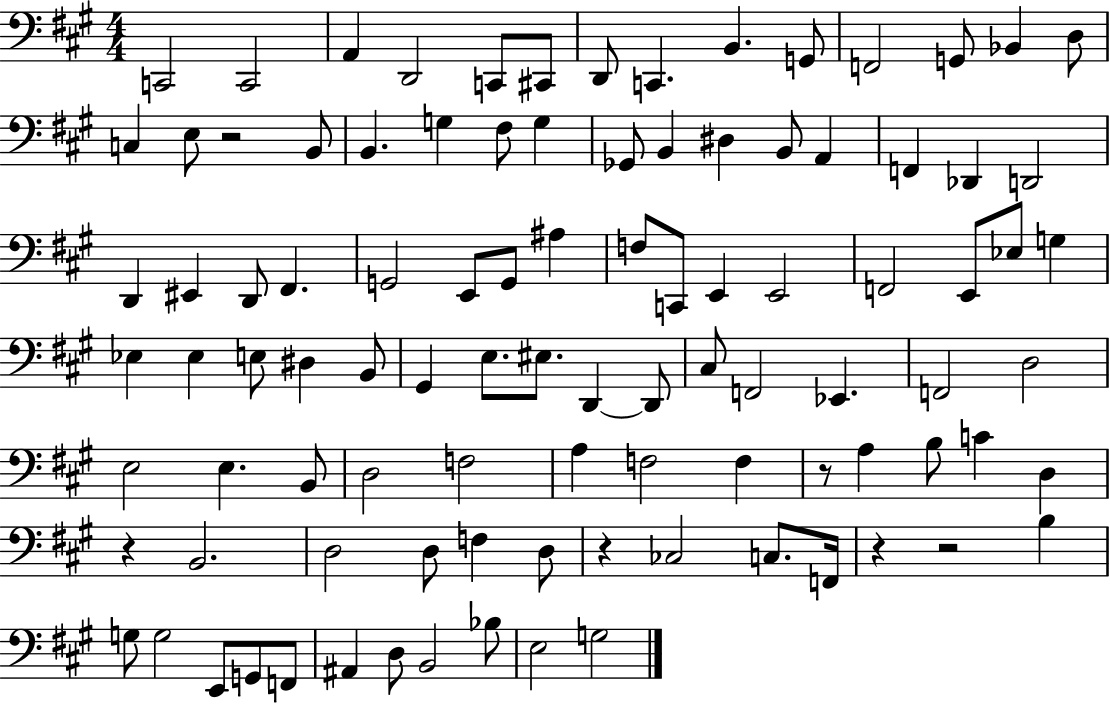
X:1
T:
M:4/4
L:1/8
K:A clef=bass
=C,,4 =C,,4 | A,,2 D,,4 =C,, ^C,, | D,, =C,,3 B,,3 =G,, | =F,,4 =G,, _B,,2 D, |
=C,2 E, z4 B,, | B,,3 =G,2 F, =G,2 | _G,, B,,2 ^D,2 B,, A,,2 | =F,,2 _D,,2 =D,,4 |
D,,2 ^E,,2 D,, F,,3 | =G,,4 E,, =G,, ^A,2 | =F, =C,, E,,2 E,,4 | =F,,4 E,, _E, =G,2 |
_E,2 _E,2 =E, ^D,2 B,, | G,,2 E,3/2 ^E,3/2 D,,2- D,, | C, =F,,4 _E,,3 | =F,,4 D,4 |
E,4 E,3 B,, | D,4 =F,4 | A,2 =F,4 =F,2 | z A,2 B, =C2 D,2 |
z2 B,,6 | D,4 D, =F,2 D, | z2 _C,4 =C,3/2 =F,,/2 | z2 z4 B,2 |
=G, =G,4 E,, =G,, =F,, | ^A,,2 D, B,,4 _B, | E,4 =G,4 |]